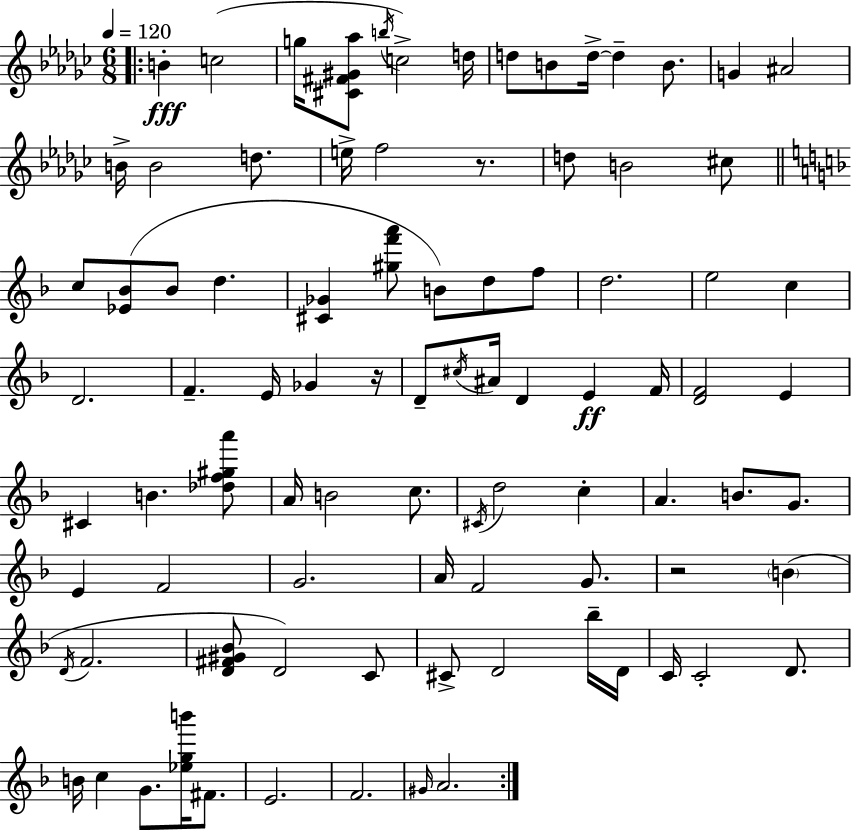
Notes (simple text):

B4/q C5/h G5/s [C#4,F#4,G#4,Ab5]/e {B5/s} C5/h D5/s D5/e B4/e D5/s D5/q B4/e. G4/q A#4/h B4/s B4/h D5/e. E5/s F5/h R/e. D5/e B4/h C#5/e C5/e [Eb4,Bb4]/e Bb4/e D5/q. [C#4,Gb4]/q [G#5,F6,A6]/e B4/e D5/e F5/e D5/h. E5/h C5/q D4/h. F4/q. E4/s Gb4/q R/s D4/e {C#5/s} A#4/s D4/q E4/q F4/s [D4,F4]/h E4/q C#4/q B4/q. [Db5,F5,G#5,A6]/e A4/s B4/h C5/e. {C#4/s} D5/h C5/q A4/q. B4/e. G4/e. E4/q F4/h G4/h. A4/s F4/h G4/e. R/h B4/q {D4/s} F4/h. [D4,F#4,G#4,Bb4]/e D4/h C4/e C#4/e D4/h Bb5/s D4/s C4/s C4/h D4/e. B4/s C5/q G4/e. [Eb5,G5,B6]/s F#4/e. E4/h. F4/h. {G#4/s} A4/h.